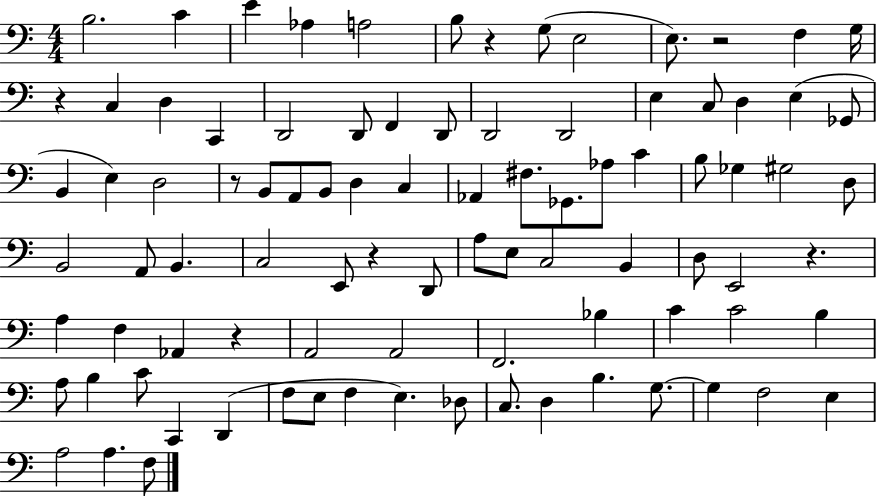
B3/h. C4/q E4/q Ab3/q A3/h B3/e R/q G3/e E3/h E3/e. R/h F3/q G3/s R/q C3/q D3/q C2/q D2/h D2/e F2/q D2/e D2/h D2/h E3/q C3/e D3/q E3/q Gb2/e B2/q E3/q D3/h R/e B2/e A2/e B2/e D3/q C3/q Ab2/q F#3/e. Gb2/e. Ab3/e C4/q B3/e Gb3/q G#3/h D3/e B2/h A2/e B2/q. C3/h E2/e R/q D2/e A3/e E3/e C3/h B2/q D3/e E2/h R/q. A3/q F3/q Ab2/q R/q A2/h A2/h F2/h. Bb3/q C4/q C4/h B3/q A3/e B3/q C4/e C2/q D2/q F3/e E3/e F3/q E3/q. Db3/e C3/e. D3/q B3/q. G3/e. G3/q F3/h E3/q A3/h A3/q. F3/e